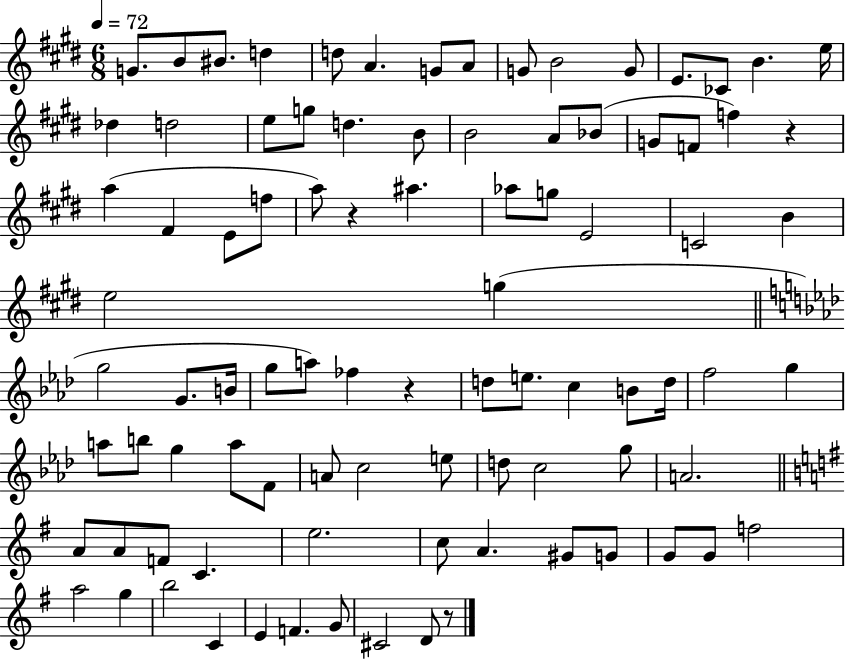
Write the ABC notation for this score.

X:1
T:
M:6/8
L:1/8
Q:1/4=72
K:E
=G3/2 B ^B3/2 =d2 | =d A3 =G A | =G B4 =G | E3/2 _C B3 e/2 |
_d2 =d4 | e =g =d3 B | B4 A (_B | =G =F =f2) z2 |
(a2 F2 E =f | a) z2 ^a3 | _a =g E4 | =C4 B2 |
e4 (=g2 ||
K:Fm
g4 G3/2 =B/2 | g =a) _f2 z2 | =d =e3/2 c2 =B =d/2 | f4 g2 |
=a =b g2 =a F | =A c4 =e | =d c4 g | =A6 ||
K:G
A A =F C3 | e6 | c A3 ^G =G | G G =f4 |
a4 g2 | b4 C2 | E2 =F3 G | ^C4 D z |]